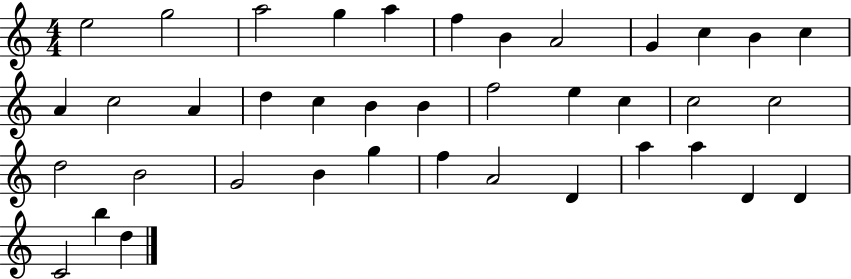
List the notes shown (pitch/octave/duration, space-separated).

E5/h G5/h A5/h G5/q A5/q F5/q B4/q A4/h G4/q C5/q B4/q C5/q A4/q C5/h A4/q D5/q C5/q B4/q B4/q F5/h E5/q C5/q C5/h C5/h D5/h B4/h G4/h B4/q G5/q F5/q A4/h D4/q A5/q A5/q D4/q D4/q C4/h B5/q D5/q